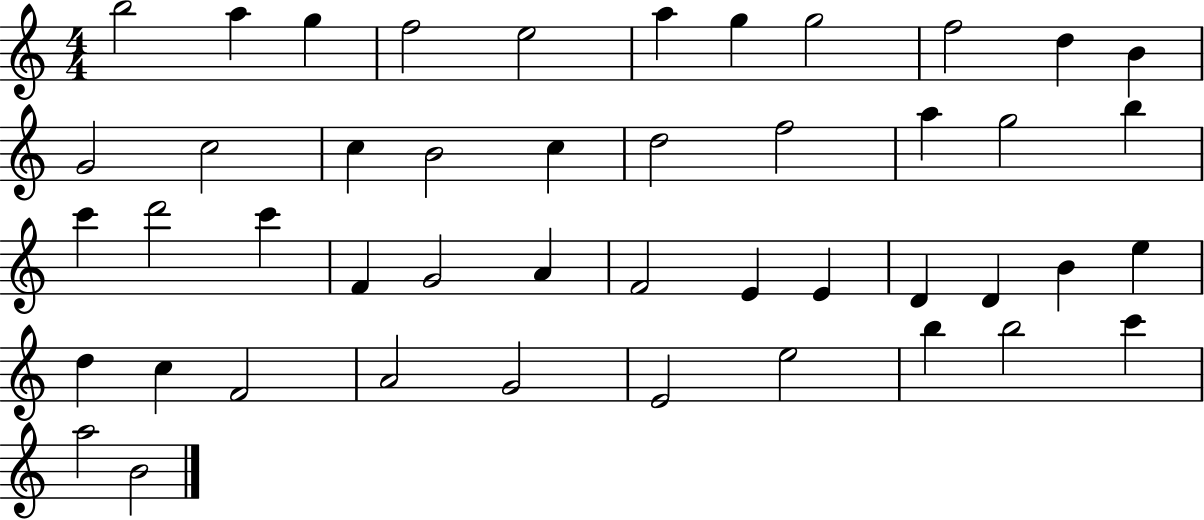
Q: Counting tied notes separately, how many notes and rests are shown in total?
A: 46